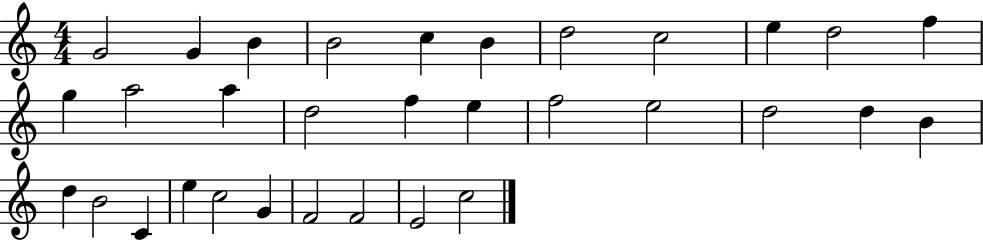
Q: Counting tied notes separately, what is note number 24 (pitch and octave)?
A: B4